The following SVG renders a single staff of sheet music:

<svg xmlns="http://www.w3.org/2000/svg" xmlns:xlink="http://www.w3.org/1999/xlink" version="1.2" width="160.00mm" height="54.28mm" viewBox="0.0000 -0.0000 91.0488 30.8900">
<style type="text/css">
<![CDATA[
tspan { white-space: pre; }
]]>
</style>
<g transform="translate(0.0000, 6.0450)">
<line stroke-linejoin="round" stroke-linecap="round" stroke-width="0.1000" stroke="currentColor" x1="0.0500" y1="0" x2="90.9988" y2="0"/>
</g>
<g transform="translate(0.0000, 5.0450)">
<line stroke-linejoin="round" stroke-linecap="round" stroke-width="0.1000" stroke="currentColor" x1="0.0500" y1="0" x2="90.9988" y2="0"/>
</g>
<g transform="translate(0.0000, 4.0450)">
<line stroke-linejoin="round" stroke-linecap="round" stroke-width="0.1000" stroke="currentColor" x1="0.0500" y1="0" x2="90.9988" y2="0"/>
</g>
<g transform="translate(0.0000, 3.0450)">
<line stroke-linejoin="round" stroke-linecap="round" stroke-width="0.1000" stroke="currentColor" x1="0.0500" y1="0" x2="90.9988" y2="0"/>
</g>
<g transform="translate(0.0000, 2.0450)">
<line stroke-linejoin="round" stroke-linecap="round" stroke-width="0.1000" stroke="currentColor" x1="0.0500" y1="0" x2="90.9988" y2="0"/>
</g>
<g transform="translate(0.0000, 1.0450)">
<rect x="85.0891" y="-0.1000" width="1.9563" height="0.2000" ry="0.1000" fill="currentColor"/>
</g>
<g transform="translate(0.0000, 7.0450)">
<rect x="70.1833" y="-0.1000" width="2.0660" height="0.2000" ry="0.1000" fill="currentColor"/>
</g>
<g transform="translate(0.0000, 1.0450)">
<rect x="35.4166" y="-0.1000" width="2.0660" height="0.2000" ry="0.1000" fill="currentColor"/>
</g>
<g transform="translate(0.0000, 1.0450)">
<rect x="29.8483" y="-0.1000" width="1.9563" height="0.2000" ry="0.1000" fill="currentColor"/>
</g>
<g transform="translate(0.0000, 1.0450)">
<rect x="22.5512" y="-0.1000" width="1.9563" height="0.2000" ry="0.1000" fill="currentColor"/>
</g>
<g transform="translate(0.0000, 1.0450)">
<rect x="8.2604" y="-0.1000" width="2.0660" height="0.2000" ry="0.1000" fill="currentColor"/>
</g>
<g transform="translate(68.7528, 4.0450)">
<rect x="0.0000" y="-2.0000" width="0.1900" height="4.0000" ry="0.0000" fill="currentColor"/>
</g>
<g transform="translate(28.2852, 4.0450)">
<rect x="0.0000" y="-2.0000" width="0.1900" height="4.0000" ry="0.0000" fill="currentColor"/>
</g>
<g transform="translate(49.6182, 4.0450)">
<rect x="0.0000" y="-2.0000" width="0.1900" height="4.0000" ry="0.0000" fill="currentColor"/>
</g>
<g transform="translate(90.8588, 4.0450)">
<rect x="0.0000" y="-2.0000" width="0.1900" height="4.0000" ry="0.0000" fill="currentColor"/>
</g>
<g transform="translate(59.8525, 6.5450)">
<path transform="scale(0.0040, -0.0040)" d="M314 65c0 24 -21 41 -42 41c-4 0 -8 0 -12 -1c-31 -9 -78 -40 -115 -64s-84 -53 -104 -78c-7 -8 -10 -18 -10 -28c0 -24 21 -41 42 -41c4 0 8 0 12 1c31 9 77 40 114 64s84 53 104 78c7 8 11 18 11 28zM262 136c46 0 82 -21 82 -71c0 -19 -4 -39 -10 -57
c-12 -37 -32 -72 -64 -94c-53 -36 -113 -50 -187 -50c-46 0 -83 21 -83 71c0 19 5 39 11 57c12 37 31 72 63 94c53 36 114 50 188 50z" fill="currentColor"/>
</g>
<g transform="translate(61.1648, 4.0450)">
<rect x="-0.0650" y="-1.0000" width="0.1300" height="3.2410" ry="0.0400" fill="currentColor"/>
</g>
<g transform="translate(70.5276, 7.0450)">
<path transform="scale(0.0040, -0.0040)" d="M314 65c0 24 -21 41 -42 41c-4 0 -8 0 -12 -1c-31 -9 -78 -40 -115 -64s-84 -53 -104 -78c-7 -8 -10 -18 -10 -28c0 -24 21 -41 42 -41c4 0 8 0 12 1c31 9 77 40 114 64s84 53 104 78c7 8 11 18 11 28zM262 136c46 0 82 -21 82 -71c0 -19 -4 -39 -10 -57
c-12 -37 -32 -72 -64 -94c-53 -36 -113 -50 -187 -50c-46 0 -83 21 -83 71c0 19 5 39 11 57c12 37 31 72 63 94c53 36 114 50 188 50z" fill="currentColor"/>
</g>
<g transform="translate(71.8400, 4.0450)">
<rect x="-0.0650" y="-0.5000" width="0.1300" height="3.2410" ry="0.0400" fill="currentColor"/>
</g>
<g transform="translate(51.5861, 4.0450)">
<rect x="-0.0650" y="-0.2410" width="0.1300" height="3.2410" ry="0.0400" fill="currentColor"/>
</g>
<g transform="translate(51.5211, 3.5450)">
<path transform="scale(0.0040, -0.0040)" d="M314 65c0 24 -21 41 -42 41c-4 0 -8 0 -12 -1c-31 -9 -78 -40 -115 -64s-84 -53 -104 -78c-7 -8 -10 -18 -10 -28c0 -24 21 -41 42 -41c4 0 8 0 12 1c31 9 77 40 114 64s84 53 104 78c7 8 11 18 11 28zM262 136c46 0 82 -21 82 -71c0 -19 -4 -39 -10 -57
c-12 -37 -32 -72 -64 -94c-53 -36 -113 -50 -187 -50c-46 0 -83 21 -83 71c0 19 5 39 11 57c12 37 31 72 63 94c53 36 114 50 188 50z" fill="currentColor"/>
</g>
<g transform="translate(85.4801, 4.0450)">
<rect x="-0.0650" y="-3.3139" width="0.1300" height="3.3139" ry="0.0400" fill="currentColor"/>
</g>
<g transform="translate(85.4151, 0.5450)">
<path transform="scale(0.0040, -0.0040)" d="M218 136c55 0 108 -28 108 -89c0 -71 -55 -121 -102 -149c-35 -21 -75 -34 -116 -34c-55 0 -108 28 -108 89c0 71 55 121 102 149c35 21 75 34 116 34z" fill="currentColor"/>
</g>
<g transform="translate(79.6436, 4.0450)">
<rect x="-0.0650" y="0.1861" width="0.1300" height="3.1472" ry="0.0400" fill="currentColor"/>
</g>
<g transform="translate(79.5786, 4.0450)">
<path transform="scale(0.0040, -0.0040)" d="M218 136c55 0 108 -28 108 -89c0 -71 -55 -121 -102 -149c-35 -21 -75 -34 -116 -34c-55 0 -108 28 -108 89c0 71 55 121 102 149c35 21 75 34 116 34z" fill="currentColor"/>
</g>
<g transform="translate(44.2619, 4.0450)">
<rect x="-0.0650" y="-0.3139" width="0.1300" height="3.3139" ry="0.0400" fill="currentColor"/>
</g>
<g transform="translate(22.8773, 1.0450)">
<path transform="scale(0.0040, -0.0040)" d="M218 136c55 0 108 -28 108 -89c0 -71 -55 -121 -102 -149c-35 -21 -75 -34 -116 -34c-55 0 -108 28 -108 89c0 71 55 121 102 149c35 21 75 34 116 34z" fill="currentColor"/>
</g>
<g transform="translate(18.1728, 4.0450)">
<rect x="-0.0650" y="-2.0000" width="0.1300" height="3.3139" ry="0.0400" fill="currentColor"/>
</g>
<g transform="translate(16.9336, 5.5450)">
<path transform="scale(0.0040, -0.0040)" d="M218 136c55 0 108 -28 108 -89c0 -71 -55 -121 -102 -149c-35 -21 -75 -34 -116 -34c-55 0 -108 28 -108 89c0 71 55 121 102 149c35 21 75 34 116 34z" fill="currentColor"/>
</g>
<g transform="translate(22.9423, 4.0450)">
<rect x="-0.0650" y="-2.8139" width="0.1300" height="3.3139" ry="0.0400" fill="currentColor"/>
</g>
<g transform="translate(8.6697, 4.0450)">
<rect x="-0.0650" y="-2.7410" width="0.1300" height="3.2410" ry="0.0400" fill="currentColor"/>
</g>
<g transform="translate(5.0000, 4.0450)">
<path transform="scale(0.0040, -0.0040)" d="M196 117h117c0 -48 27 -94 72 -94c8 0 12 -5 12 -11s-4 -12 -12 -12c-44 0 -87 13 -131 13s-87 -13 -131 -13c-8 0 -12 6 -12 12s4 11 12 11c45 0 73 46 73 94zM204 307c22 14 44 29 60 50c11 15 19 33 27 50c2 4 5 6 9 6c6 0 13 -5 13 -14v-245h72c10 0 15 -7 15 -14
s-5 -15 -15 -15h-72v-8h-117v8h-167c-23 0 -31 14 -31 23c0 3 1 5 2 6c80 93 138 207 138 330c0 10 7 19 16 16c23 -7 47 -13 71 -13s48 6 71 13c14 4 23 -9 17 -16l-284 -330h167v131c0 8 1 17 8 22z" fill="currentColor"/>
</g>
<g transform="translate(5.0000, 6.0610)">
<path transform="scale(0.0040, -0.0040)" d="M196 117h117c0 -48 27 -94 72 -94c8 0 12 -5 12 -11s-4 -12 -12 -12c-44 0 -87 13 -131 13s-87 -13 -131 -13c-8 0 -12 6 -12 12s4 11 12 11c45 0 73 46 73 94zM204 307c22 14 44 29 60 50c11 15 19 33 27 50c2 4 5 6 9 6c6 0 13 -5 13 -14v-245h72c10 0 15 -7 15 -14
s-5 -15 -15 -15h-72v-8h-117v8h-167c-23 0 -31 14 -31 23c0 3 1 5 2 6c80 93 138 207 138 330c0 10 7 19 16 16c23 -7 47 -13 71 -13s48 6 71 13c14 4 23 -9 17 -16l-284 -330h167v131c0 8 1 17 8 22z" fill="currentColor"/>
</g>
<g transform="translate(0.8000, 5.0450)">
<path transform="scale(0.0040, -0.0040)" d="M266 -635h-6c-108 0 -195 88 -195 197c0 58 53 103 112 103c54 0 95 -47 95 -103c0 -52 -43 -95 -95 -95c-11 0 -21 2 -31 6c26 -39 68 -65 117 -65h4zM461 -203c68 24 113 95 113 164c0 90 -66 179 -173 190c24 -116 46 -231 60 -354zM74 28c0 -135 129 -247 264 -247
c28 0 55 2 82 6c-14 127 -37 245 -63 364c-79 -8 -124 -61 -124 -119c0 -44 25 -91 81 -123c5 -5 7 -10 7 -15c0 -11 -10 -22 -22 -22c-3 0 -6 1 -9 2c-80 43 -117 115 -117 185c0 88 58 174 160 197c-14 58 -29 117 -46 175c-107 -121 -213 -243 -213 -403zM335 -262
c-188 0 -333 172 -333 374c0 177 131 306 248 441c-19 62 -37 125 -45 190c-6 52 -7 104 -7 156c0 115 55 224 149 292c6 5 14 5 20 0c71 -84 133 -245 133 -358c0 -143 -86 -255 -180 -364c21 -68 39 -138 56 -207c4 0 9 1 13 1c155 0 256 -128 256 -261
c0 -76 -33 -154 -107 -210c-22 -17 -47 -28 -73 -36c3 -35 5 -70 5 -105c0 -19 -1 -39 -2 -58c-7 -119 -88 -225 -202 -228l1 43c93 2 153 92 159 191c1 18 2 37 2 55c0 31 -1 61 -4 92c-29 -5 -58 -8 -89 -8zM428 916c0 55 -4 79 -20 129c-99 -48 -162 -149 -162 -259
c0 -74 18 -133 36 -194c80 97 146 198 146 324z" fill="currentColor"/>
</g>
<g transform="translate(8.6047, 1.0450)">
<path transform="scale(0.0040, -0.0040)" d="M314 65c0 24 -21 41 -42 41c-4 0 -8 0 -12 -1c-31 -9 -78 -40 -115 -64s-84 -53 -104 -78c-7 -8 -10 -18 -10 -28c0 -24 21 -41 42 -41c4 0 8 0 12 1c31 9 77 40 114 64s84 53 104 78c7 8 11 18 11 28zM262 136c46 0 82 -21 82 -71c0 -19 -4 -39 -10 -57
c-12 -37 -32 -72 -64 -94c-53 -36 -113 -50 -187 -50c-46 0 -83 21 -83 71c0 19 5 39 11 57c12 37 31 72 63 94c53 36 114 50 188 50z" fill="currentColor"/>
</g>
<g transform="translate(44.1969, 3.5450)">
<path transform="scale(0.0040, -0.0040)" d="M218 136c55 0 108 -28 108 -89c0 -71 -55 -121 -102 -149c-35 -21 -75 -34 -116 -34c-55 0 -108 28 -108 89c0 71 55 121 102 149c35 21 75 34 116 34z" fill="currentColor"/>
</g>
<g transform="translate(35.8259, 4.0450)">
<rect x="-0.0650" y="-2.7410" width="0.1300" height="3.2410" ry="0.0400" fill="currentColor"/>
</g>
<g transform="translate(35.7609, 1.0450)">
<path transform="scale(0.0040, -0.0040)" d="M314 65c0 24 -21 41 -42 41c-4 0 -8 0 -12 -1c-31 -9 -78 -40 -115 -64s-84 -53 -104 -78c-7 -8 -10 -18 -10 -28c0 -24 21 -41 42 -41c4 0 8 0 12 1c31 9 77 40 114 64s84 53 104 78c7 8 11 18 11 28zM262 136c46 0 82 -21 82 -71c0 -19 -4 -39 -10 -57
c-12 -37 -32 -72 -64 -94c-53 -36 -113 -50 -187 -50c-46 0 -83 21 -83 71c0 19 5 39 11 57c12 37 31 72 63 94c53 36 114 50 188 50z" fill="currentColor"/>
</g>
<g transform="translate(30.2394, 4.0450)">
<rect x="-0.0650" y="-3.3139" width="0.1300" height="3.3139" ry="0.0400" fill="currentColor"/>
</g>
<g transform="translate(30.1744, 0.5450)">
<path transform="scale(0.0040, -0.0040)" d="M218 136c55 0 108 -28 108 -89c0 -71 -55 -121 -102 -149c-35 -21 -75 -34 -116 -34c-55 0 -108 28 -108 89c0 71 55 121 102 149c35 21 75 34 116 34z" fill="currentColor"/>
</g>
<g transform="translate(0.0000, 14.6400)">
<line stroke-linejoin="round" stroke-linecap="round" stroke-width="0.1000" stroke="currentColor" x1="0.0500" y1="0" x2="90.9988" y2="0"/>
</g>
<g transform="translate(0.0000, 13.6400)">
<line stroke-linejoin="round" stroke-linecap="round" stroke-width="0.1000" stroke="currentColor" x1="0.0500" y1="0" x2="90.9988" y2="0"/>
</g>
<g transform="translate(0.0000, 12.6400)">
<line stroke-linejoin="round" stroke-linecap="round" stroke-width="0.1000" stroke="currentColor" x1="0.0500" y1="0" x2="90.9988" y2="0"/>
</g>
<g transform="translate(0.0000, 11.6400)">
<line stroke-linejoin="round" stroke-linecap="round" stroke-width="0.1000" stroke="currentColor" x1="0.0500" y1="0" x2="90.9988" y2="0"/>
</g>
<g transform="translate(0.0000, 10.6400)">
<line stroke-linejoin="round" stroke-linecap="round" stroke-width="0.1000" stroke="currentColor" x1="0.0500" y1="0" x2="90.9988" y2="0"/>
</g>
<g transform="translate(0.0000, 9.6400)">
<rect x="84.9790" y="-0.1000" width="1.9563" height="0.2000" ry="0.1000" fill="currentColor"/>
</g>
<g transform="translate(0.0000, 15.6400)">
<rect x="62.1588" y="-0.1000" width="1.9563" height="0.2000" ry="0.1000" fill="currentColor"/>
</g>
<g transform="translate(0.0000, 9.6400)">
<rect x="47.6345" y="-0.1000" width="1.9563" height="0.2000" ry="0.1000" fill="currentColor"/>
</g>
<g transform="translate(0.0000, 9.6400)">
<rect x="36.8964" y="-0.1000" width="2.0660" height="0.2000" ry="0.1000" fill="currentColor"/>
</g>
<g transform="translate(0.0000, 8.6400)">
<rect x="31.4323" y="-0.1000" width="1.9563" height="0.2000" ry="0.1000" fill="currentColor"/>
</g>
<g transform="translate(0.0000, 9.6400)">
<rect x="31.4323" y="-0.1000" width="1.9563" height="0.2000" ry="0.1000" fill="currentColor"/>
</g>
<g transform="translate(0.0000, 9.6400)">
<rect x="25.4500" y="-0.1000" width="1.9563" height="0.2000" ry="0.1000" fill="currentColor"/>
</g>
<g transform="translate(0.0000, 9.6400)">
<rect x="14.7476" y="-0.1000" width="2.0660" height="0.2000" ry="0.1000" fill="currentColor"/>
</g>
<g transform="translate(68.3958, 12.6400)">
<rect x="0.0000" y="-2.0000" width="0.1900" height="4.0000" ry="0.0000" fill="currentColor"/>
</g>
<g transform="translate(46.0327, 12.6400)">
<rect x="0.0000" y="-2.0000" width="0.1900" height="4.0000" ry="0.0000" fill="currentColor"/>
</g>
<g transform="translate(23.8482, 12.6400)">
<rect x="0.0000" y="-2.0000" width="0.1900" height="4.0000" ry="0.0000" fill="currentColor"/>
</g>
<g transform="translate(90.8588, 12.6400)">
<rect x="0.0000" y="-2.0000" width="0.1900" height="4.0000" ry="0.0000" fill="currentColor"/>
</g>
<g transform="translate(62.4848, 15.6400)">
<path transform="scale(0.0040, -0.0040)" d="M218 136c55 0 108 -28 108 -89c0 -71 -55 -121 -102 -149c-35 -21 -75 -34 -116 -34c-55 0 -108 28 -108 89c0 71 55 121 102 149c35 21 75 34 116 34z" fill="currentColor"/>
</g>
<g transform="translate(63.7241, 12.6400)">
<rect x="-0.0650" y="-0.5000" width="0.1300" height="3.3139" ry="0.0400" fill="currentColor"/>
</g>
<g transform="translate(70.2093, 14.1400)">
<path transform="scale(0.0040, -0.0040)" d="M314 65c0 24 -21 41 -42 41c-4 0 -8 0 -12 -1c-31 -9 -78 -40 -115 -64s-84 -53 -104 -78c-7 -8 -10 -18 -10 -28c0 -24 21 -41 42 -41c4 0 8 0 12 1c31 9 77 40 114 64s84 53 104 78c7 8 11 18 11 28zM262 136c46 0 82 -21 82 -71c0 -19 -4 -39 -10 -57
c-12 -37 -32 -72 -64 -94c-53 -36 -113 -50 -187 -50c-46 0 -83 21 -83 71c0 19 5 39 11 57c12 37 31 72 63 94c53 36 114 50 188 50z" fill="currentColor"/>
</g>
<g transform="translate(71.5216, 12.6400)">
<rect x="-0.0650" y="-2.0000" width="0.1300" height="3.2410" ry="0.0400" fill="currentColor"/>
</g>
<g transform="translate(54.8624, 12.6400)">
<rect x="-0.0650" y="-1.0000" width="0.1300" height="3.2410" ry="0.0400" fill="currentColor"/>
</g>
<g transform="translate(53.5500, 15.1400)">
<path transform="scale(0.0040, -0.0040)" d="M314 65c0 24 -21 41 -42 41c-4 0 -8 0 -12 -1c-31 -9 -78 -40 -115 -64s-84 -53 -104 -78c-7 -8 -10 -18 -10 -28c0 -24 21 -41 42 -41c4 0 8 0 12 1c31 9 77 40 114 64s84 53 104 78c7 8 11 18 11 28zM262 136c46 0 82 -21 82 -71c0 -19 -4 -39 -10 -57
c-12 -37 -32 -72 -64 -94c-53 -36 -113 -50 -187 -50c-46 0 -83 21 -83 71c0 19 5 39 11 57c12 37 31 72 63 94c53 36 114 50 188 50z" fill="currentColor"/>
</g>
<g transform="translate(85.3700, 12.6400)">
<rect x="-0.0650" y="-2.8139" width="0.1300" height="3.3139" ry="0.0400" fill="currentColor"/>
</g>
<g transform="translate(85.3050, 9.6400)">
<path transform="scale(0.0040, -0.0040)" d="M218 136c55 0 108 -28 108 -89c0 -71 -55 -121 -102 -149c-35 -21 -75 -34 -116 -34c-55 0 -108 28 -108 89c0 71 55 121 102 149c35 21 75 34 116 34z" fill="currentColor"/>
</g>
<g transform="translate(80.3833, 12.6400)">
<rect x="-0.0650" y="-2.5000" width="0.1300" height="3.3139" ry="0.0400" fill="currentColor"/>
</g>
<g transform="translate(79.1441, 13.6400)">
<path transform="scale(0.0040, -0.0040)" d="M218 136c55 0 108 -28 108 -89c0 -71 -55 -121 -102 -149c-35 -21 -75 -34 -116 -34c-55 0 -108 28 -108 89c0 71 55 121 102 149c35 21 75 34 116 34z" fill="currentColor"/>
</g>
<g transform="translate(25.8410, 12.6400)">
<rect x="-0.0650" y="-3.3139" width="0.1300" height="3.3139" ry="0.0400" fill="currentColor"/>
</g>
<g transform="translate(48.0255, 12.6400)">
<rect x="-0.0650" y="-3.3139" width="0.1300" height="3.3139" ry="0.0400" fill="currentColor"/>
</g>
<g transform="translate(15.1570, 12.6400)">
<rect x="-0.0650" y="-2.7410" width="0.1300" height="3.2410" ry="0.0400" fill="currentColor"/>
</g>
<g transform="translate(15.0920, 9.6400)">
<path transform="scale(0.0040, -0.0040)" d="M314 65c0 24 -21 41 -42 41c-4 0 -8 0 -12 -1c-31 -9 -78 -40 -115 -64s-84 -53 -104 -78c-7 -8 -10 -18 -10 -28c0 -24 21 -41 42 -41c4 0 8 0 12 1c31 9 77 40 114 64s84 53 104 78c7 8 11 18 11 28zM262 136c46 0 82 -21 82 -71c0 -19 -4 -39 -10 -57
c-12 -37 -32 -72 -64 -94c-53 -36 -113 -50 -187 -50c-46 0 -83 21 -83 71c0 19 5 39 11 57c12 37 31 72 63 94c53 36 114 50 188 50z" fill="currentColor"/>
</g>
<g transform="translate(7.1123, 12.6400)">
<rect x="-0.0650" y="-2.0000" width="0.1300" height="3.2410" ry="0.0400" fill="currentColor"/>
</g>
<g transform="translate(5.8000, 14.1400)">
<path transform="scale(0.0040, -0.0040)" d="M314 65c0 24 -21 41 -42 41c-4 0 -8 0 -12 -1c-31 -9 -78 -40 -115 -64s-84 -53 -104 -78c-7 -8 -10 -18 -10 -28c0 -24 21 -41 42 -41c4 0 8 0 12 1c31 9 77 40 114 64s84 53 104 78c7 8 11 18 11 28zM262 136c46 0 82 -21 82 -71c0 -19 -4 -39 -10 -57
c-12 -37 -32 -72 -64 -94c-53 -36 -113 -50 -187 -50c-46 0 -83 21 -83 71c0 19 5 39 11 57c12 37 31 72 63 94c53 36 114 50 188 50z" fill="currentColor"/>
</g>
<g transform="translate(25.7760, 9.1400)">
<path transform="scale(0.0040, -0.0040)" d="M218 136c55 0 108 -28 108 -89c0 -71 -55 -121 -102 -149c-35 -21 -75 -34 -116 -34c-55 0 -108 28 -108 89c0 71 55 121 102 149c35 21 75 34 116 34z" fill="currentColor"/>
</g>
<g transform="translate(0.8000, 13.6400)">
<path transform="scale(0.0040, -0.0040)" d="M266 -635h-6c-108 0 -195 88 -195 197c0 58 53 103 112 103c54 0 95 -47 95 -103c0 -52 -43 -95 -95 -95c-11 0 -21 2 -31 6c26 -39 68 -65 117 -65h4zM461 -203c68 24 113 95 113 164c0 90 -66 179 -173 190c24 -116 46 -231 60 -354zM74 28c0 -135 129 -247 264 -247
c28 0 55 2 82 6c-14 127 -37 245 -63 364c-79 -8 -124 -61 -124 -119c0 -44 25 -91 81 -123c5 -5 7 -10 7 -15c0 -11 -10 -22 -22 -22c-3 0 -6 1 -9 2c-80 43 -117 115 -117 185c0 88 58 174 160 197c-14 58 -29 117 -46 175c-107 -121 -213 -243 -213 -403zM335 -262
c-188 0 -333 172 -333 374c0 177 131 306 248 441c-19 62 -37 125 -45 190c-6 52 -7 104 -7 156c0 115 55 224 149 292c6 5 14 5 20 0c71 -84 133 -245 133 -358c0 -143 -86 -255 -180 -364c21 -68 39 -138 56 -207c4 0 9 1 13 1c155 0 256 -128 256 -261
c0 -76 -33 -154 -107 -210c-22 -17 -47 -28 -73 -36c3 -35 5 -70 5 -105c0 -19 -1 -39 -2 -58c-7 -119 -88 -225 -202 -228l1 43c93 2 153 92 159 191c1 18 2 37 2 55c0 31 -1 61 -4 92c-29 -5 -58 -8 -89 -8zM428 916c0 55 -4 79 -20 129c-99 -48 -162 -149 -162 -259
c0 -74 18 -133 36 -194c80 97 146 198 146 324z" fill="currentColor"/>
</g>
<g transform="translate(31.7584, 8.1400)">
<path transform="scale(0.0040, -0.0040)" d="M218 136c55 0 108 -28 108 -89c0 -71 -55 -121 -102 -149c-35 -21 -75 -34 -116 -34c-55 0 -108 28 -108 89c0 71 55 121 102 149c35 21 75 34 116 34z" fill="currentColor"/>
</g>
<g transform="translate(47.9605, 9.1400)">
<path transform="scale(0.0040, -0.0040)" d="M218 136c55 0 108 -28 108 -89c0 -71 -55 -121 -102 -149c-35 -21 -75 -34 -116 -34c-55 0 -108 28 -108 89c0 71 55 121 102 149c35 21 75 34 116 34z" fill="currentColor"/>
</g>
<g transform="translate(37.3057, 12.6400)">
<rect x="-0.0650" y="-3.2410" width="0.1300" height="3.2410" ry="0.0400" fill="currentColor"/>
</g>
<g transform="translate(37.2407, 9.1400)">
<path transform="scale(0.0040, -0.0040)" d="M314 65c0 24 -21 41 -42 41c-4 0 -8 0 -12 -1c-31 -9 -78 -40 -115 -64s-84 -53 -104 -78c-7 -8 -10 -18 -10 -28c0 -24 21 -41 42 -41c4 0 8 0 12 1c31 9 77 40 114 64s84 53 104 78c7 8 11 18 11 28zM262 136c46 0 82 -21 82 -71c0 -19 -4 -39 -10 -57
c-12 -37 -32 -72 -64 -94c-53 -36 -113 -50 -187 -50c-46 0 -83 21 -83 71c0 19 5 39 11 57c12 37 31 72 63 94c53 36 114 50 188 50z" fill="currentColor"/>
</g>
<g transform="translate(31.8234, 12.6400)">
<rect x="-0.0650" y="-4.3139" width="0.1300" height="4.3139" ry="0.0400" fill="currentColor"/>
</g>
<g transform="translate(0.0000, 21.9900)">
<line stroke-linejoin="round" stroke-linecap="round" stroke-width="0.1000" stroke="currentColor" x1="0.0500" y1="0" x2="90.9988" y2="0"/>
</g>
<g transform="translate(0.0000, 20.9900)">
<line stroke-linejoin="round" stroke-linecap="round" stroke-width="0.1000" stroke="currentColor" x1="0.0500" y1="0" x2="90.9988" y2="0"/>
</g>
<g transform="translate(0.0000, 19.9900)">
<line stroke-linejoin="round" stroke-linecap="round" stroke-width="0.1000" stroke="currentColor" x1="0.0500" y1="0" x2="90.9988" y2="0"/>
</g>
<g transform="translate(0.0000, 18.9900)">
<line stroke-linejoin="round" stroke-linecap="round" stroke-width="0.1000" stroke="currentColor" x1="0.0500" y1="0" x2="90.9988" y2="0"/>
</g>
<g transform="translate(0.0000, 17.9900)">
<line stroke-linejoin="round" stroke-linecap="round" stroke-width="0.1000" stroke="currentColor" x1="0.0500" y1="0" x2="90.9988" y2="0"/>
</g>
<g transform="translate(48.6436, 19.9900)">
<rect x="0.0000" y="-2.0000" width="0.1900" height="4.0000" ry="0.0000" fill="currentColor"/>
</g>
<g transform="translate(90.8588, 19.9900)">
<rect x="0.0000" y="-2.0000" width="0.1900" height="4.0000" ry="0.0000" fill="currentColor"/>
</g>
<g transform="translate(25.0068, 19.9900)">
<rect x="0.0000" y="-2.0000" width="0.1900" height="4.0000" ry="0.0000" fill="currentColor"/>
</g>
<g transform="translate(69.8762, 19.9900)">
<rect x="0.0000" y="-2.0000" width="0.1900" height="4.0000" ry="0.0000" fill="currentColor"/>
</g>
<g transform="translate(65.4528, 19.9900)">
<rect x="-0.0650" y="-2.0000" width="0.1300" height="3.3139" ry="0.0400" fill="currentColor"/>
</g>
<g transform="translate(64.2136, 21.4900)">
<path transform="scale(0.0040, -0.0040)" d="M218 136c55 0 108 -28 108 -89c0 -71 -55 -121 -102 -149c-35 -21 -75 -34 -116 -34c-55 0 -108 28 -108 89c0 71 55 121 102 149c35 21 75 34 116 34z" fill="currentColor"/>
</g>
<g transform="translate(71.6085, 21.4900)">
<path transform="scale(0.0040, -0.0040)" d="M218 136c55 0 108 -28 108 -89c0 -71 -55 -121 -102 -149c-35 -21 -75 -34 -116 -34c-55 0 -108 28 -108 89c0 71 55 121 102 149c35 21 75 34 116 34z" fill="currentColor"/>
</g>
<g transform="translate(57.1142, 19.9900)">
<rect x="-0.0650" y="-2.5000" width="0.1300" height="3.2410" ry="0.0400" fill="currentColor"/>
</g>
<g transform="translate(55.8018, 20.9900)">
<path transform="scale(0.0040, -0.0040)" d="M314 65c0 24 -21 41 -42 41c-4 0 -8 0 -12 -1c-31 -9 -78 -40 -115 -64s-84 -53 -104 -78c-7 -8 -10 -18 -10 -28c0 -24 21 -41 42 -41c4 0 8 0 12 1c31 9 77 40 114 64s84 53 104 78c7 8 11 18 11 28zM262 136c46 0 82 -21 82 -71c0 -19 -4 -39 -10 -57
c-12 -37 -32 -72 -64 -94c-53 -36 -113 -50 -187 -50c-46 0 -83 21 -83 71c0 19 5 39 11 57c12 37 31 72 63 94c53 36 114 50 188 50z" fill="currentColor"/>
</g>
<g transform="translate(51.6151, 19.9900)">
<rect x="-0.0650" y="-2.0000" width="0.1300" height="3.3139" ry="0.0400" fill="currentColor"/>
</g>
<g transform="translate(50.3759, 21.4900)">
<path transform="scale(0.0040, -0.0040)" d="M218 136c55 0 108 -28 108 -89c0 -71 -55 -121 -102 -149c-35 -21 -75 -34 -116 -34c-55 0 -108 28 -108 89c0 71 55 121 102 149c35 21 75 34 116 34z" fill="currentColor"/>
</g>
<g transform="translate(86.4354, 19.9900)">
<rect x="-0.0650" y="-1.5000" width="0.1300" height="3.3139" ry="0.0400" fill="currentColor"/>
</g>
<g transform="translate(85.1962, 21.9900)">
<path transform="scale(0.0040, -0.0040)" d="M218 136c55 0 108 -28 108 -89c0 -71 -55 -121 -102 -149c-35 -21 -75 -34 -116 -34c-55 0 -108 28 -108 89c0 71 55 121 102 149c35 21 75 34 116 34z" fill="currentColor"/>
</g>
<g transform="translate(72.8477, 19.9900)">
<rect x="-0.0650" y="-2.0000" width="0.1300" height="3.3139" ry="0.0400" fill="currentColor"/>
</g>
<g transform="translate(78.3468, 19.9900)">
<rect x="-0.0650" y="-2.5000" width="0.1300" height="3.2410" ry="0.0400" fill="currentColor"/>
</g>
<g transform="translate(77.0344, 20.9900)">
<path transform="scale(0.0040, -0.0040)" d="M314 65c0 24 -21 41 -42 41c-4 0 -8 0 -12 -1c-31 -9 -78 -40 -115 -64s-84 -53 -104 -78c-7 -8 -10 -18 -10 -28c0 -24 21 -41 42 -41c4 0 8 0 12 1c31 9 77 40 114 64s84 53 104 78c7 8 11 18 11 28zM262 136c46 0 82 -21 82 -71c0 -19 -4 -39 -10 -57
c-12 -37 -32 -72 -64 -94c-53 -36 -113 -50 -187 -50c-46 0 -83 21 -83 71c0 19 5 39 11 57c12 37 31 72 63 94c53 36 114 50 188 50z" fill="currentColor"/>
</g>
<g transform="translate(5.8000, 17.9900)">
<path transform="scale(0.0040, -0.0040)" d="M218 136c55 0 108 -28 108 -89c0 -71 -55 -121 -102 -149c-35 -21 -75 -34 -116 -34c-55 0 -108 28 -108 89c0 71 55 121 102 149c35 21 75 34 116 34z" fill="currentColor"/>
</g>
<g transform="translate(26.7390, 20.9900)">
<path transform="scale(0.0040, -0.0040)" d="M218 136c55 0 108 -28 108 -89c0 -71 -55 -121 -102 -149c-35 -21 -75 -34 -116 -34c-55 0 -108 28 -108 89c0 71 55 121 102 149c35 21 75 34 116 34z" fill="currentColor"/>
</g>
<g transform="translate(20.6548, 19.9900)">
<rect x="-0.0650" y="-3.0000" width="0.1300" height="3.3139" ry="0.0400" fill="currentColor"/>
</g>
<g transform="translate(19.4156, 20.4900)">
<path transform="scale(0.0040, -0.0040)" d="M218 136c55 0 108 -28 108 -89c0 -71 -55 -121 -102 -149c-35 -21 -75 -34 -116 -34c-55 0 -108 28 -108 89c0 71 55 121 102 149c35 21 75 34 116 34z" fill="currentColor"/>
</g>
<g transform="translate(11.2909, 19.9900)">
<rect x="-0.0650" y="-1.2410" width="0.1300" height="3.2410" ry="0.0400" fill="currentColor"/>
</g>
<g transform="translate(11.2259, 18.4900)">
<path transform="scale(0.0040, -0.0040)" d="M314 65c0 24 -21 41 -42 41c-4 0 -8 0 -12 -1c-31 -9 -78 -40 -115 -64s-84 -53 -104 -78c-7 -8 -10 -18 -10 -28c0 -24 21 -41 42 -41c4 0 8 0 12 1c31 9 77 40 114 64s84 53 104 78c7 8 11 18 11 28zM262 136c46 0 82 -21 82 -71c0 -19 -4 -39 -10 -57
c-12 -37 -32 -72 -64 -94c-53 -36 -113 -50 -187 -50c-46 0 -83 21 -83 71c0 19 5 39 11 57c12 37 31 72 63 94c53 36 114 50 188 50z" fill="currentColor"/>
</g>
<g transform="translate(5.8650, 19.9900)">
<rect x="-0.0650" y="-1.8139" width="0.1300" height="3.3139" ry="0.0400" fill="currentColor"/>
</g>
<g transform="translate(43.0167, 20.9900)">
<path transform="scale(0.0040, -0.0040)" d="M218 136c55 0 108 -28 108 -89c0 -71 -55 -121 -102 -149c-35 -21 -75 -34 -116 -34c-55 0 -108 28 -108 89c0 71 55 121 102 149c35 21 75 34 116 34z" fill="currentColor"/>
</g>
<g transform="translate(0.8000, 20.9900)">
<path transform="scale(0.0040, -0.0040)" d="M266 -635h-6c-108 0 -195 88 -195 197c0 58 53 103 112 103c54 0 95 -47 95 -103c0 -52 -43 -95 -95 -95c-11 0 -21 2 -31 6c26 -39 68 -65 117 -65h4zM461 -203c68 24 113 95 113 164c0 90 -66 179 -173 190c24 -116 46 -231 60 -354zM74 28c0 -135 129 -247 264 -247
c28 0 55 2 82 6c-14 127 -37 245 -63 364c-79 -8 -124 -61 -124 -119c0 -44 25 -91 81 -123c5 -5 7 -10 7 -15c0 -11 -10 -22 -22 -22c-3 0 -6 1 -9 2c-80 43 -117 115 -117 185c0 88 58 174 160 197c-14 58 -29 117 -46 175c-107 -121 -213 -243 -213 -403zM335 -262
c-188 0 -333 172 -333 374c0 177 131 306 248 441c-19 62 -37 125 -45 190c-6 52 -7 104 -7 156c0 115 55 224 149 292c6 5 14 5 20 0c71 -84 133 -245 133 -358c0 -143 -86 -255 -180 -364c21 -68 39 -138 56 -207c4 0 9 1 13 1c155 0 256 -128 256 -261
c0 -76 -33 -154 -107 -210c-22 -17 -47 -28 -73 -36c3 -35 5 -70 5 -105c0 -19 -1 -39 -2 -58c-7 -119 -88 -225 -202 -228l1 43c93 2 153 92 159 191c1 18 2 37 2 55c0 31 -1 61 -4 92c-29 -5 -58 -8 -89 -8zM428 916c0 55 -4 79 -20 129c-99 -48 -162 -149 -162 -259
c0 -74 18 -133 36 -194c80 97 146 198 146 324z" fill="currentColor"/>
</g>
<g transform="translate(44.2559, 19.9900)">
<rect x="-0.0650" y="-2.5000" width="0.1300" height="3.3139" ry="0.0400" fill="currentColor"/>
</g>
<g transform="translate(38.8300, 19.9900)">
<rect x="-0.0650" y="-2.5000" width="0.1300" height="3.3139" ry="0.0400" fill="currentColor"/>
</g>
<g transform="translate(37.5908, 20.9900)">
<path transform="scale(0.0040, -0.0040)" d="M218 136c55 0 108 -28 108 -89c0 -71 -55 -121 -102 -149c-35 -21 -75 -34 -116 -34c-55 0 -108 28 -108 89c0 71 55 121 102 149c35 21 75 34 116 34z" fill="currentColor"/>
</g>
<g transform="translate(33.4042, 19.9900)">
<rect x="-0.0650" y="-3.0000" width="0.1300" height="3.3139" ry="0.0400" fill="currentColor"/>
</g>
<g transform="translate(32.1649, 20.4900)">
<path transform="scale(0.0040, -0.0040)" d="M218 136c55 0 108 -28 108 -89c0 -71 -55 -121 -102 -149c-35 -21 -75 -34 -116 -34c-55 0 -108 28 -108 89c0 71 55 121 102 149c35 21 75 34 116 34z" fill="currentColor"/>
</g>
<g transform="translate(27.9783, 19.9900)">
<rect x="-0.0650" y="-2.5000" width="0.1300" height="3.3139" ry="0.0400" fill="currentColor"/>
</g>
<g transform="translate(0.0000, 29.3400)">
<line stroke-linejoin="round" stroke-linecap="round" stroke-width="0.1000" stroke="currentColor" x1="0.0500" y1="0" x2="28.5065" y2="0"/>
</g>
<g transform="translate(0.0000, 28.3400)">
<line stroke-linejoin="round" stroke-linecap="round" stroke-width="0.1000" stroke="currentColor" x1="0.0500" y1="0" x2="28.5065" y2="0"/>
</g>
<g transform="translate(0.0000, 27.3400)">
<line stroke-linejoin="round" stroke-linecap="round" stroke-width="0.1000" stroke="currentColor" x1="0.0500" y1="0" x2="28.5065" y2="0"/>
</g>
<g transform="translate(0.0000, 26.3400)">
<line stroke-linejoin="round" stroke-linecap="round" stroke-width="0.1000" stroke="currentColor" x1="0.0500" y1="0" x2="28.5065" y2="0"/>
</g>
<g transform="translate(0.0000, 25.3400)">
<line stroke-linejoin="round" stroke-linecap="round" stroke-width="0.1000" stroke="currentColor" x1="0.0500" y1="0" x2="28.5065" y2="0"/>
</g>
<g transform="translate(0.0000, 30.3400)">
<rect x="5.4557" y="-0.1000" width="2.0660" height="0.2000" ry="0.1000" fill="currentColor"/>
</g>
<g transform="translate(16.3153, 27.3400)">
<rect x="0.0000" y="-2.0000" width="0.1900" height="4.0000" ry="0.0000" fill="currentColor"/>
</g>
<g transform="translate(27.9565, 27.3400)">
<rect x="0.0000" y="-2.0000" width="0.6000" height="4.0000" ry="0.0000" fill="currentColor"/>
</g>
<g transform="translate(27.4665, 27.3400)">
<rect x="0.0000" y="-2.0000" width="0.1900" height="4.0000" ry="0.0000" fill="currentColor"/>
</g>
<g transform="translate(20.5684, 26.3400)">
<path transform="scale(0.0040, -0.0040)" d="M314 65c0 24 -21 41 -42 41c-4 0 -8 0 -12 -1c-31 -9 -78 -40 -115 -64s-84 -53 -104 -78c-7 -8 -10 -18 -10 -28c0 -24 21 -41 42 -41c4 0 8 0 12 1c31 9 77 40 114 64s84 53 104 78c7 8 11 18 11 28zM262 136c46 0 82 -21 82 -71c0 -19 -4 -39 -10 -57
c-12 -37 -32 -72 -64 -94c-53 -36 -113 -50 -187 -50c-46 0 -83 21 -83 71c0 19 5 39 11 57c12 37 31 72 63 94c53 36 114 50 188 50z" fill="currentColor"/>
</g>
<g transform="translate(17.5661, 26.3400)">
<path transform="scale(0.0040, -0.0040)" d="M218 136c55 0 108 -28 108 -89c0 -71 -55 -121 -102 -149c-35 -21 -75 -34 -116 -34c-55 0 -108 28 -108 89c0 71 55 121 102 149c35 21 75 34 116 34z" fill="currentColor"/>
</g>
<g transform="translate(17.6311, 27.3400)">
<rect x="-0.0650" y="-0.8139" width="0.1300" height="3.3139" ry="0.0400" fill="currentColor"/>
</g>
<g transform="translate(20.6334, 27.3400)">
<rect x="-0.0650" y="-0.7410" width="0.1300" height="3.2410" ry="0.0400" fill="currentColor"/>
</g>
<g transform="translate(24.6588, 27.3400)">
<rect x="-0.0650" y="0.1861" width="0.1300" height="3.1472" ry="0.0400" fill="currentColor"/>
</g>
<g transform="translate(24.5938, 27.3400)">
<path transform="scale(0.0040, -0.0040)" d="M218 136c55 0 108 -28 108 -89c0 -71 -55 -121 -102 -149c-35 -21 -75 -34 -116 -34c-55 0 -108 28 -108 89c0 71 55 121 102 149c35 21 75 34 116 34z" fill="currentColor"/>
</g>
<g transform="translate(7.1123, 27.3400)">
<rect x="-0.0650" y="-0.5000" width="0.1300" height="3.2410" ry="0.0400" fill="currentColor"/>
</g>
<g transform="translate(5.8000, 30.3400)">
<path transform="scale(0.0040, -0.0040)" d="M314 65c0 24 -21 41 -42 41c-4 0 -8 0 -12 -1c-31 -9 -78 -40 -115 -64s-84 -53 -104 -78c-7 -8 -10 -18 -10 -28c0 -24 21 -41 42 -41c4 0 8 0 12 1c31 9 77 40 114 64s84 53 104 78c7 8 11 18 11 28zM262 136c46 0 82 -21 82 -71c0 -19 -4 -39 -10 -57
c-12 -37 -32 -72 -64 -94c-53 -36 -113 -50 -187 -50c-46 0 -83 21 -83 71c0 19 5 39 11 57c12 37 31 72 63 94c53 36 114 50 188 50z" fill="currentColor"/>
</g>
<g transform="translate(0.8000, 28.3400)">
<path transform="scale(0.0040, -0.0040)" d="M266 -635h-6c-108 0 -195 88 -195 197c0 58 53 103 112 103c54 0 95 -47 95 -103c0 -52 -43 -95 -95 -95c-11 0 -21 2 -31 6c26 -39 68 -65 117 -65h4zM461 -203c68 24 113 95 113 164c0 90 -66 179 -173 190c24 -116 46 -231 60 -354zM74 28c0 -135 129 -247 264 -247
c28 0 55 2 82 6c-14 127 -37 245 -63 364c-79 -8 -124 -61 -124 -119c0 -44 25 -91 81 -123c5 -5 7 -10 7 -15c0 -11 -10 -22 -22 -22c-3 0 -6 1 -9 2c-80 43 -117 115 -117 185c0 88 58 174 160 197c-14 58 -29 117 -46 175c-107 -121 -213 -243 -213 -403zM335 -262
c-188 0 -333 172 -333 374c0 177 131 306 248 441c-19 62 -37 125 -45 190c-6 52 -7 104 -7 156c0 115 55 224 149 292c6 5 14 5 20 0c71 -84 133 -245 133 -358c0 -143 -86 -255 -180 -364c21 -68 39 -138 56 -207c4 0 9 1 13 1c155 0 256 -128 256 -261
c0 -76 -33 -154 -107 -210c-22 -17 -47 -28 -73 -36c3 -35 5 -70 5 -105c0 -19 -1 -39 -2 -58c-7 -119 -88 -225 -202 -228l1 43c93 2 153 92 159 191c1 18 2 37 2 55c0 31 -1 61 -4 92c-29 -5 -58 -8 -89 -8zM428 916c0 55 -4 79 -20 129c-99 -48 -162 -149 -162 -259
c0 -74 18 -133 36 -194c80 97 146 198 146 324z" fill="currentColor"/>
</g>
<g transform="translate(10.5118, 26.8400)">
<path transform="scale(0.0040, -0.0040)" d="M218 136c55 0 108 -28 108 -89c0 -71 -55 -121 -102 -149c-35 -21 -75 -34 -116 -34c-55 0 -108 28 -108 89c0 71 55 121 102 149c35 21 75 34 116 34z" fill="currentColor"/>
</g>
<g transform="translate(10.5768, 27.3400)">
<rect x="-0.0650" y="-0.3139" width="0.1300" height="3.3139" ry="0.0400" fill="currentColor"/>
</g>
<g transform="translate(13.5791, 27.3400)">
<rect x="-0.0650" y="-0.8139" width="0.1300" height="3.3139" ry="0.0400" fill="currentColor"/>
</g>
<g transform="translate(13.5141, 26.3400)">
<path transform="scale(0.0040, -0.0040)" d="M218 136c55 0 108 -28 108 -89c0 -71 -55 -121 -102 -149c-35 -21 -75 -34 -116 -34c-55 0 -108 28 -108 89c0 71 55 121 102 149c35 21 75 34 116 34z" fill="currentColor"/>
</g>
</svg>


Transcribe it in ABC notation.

X:1
T:
M:4/4
L:1/8
K:C
a4 F2 a2 | b2 a4 c2 | c4 D4 | C4 B2 b2 |
F4 a4 | b2 d'2 b4 | b2 D4 C2 | F4 G2 a2 |
f2 e4 A2 | G2 A2 G2 G2 | F2 G4 F2 | F2 G4 E2 |
C4 c2 d2 | d2 d4 B2 |]